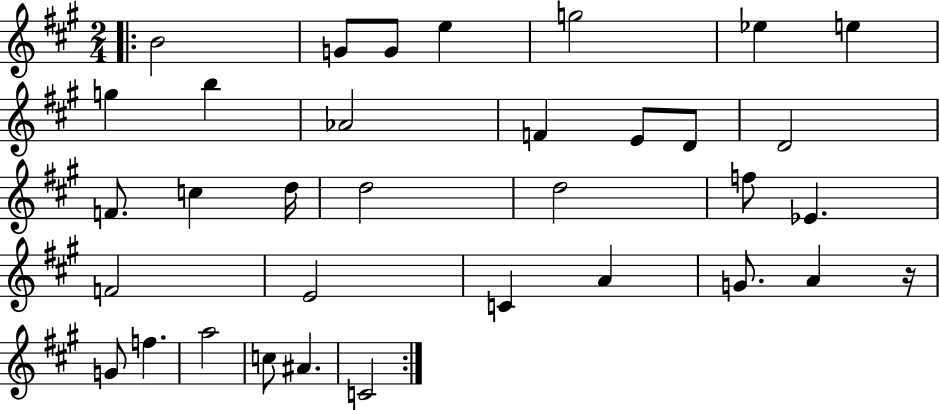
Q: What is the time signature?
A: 2/4